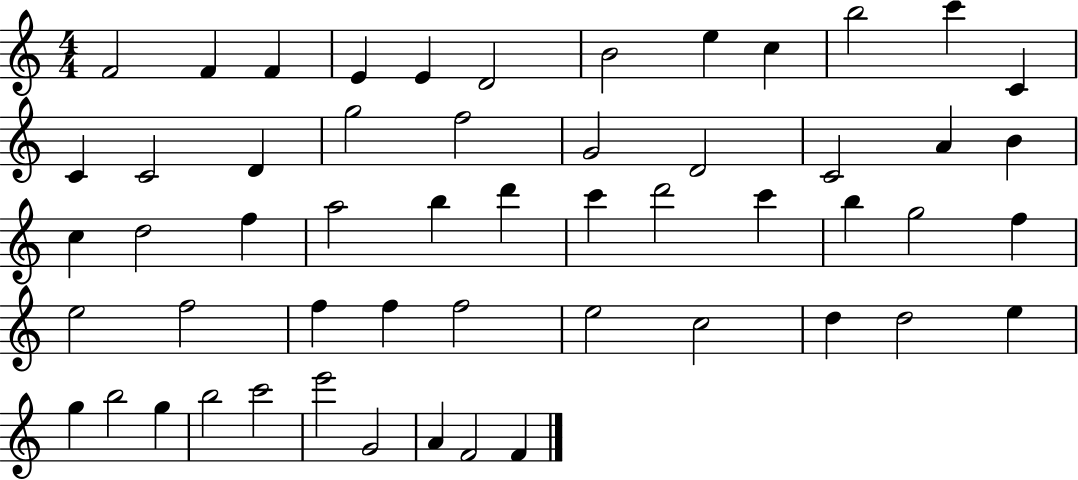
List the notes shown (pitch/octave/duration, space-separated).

F4/h F4/q F4/q E4/q E4/q D4/h B4/h E5/q C5/q B5/h C6/q C4/q C4/q C4/h D4/q G5/h F5/h G4/h D4/h C4/h A4/q B4/q C5/q D5/h F5/q A5/h B5/q D6/q C6/q D6/h C6/q B5/q G5/h F5/q E5/h F5/h F5/q F5/q F5/h E5/h C5/h D5/q D5/h E5/q G5/q B5/h G5/q B5/h C6/h E6/h G4/h A4/q F4/h F4/q